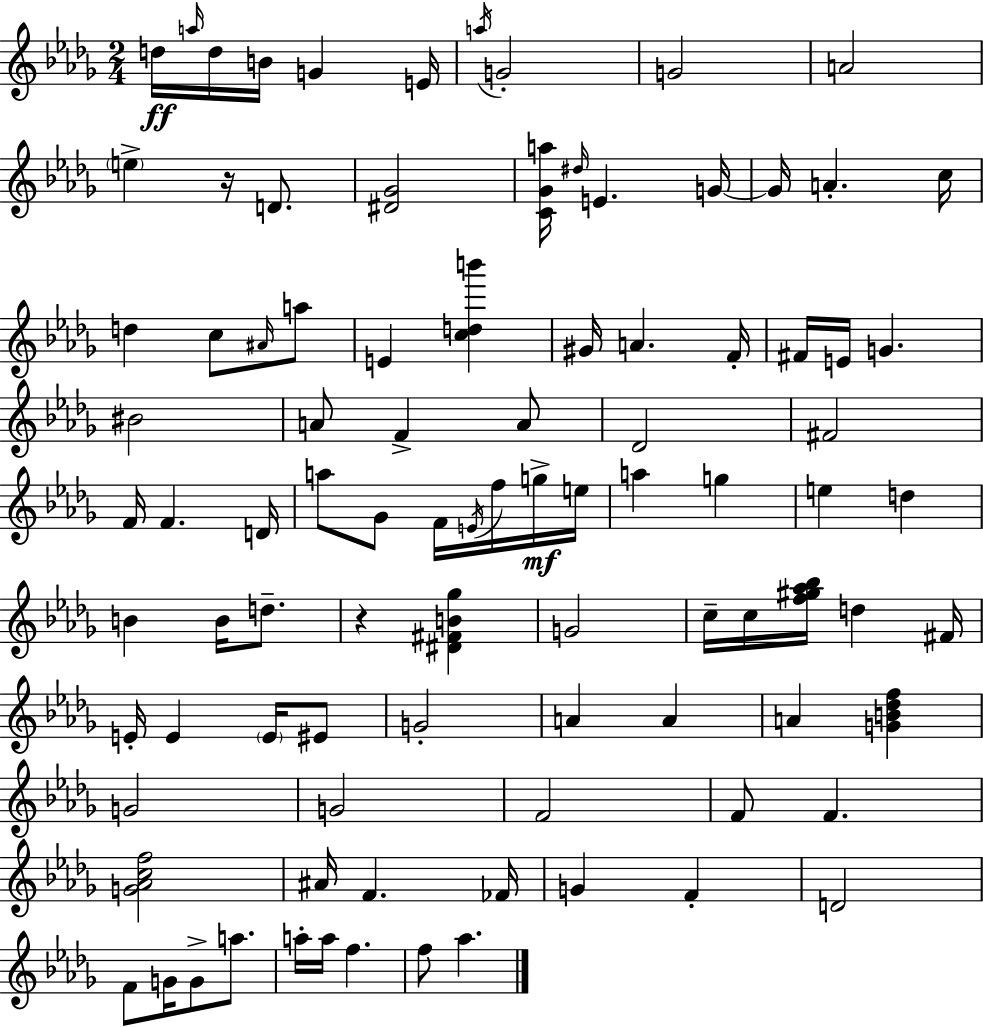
X:1
T:
M:2/4
L:1/8
K:Bbm
!ff!=d/2 {=a/2} =d/2 =B/2 =G2 =E/2 | {/=a/2} .=G4 | =G4 | =A4 |
!accent!=e2 z/2 =D3/2 | [^DG]4 | [CG=a]/2 {^d/2} =E3 =G/2- | =G/2 .=A3 c/2 |
=d2 c {^A/2} =a | =E2 [c=d=b']2 | ^G/2 =A3 .F/2 | ^F/2 =E/2 =G3 |
^B4 | =A !accent!F2 =A | D4 | ^F4 |
F/2 F3 =D/2 | =a G F/2 {/=E/2} f/2 !mf!!accent!=g/2 =e/2 | =a2 =g2 | =e2 =d2 |
=B2 =B/2 !tenuto!=d3/2 | z2 [^D^F=Bg]2 | =G4 | !tenuto!c/2 c/2 [f^gab]/2 =d2 ^F/2 |
.=E/2 =E2 =E/2 ^E | .=G4 | =A2 =A2 | =A2 [=G=Bdf]2 |
=G4 | =G4 | F4 | F F3 |
[=GAcf]4 | ^A/2 F3 _F/2 | =G2 .F2 | =D4 |
F =G/2 !accent!=G =a3/2 | .=a/2 =a/2 f3 | f a3 |]